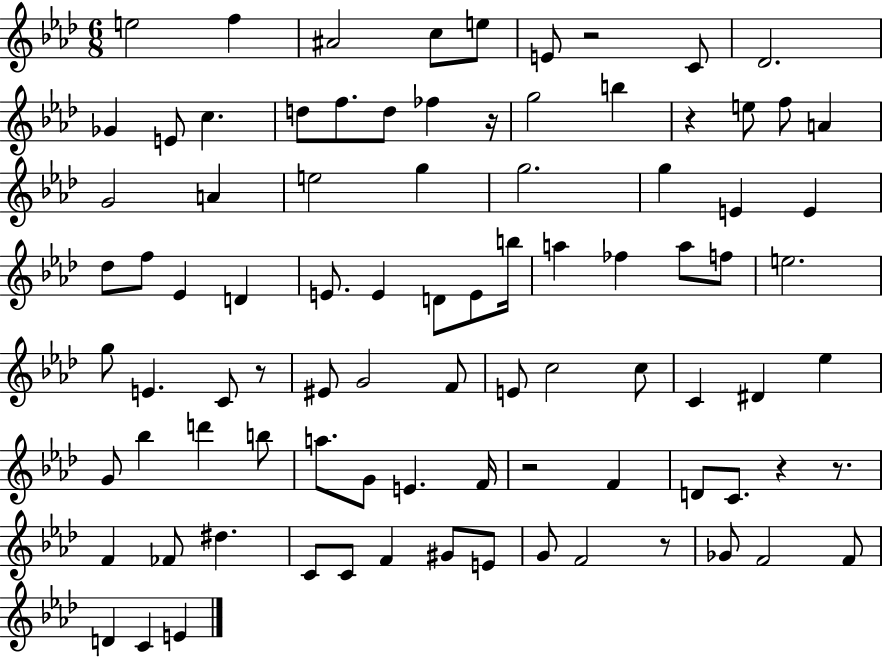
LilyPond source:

{
  \clef treble
  \numericTimeSignature
  \time 6/8
  \key aes \major
  e''2 f''4 | ais'2 c''8 e''8 | e'8 r2 c'8 | des'2. | \break ges'4 e'8 c''4. | d''8 f''8. d''8 fes''4 r16 | g''2 b''4 | r4 e''8 f''8 a'4 | \break g'2 a'4 | e''2 g''4 | g''2. | g''4 e'4 e'4 | \break des''8 f''8 ees'4 d'4 | e'8. e'4 d'8 e'8 b''16 | a''4 fes''4 a''8 f''8 | e''2. | \break g''8 e'4. c'8 r8 | eis'8 g'2 f'8 | e'8 c''2 c''8 | c'4 dis'4 ees''4 | \break g'8 bes''4 d'''4 b''8 | a''8. g'8 e'4. f'16 | r2 f'4 | d'8 c'8. r4 r8. | \break f'4 fes'8 dis''4. | c'8 c'8 f'4 gis'8 e'8 | g'8 f'2 r8 | ges'8 f'2 f'8 | \break d'4 c'4 e'4 | \bar "|."
}